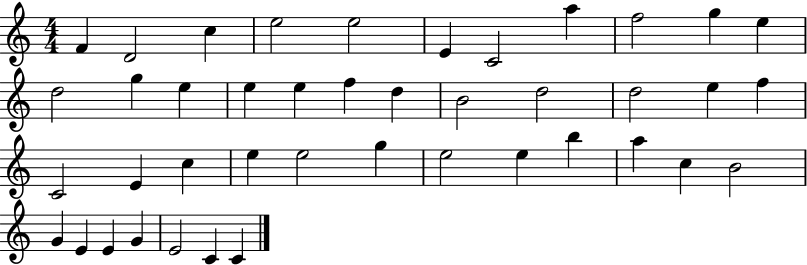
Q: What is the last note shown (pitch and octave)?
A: C4